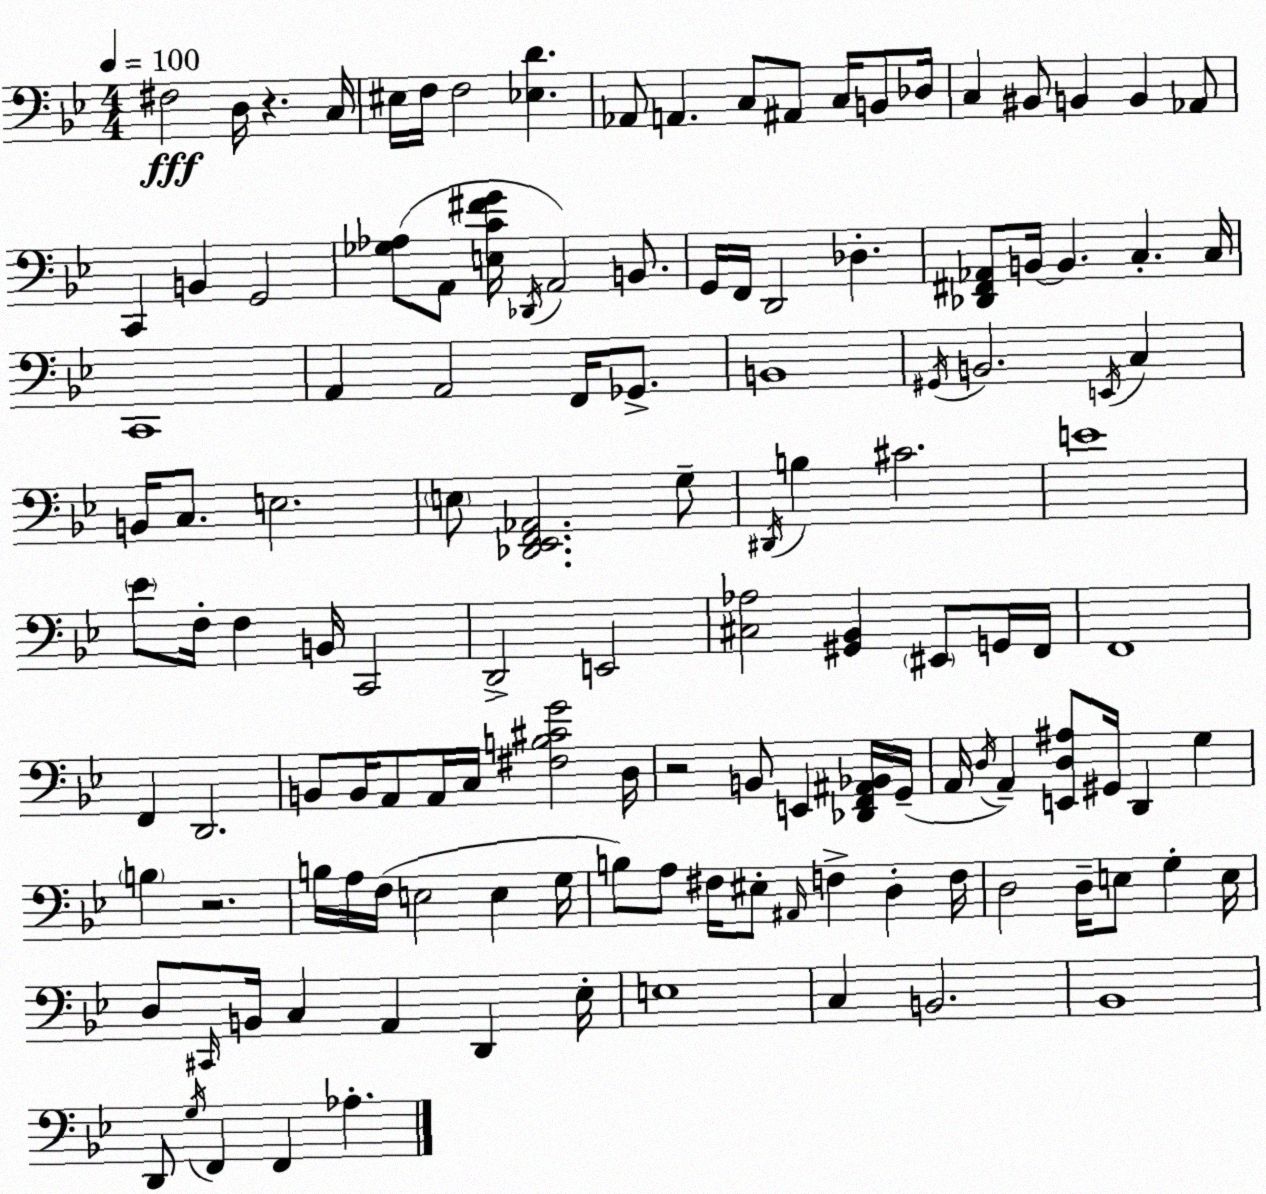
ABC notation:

X:1
T:
M:4/4
L:1/8
Q:1/4=100
K:Bb clef=bass
!fff!^F,4 D,/2 z3 C,/2 | ^E,/2 F,/2 F,4 [_E,D]3 | _A,, =A,,3 C, ^A,, C,/2 =B,, _D,/2 | C,2 ^B,, =B,,2 =B,,2 _A,, |
C,,2 =B,,2 G,,4 | ([_G,_A,] =A,, [=E,C^F=G]/2 {/_D,,/2} =A,,4) =B,,3/2 | G,,/2 F,,/2 D,,4 ._D,3 | [_D,,^F,,_A,,] =B,,/2- =B,,3 .C,3 C,/2 |
C,,8 | A,,2 A,,4 F,,/2 !accent!_G,,3/2 | =B,,8 | {/^G,,/2} =B,,6 {/=E,,/2} C,2 |
=B,,/2 C,3/2 =E,6 | =E, [_D,,_E,,F,,_A,,]6 !tenuto!G, | {/^D,,/2} =B,2 ^C6 | =E8 |
E .F,/2 F,2 =B,,/2 C,,4 | !accent!D,,4 =E,,4 | [^C,_A,]4 [^G,,B,,]2 ^E,, =G,,/2 F,,/2 | F,,8 |
F,,2 D,,6 | =B,, =B,,/2 A,, A,,/2 C,/2 [^F,=B,^CG]4 D,/2 | z4 =B,, =E,,2 [_D,,F,,^A,,_B,,]/2 (!tenuto!G,,/2 | A,,/2 {/D,/2} !tenuto!A,,2) [=E,,D,^A,] ^G,,/2 D,,2 =G,2 |
=B,2 z6 | =B,/2 A,/2 (F,/2 =E,4 =E,2 G,/2 | =B,) A, ^F,/2 .^E, {^A,,/2} !accent!=F,2 .D,2 =F,/2 | D,4 !tenuto!D,/2 =E, .G,2 =E,/2 |
D, {^C,,/2} =B,,/2 =C,2 A,,2 D,,2 .E,/2 | =E,8 | C,2 =B,,6 | B,,8 |
D,, {/G,/2} F,,2 F,,2 ._A,3 |]